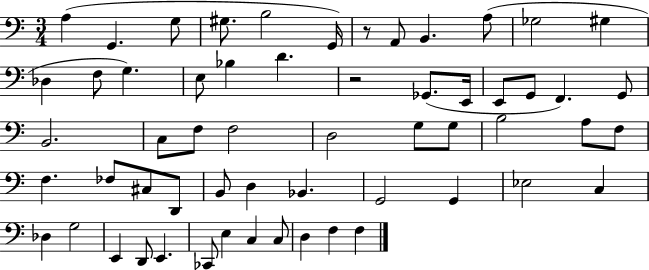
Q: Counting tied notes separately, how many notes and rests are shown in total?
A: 58